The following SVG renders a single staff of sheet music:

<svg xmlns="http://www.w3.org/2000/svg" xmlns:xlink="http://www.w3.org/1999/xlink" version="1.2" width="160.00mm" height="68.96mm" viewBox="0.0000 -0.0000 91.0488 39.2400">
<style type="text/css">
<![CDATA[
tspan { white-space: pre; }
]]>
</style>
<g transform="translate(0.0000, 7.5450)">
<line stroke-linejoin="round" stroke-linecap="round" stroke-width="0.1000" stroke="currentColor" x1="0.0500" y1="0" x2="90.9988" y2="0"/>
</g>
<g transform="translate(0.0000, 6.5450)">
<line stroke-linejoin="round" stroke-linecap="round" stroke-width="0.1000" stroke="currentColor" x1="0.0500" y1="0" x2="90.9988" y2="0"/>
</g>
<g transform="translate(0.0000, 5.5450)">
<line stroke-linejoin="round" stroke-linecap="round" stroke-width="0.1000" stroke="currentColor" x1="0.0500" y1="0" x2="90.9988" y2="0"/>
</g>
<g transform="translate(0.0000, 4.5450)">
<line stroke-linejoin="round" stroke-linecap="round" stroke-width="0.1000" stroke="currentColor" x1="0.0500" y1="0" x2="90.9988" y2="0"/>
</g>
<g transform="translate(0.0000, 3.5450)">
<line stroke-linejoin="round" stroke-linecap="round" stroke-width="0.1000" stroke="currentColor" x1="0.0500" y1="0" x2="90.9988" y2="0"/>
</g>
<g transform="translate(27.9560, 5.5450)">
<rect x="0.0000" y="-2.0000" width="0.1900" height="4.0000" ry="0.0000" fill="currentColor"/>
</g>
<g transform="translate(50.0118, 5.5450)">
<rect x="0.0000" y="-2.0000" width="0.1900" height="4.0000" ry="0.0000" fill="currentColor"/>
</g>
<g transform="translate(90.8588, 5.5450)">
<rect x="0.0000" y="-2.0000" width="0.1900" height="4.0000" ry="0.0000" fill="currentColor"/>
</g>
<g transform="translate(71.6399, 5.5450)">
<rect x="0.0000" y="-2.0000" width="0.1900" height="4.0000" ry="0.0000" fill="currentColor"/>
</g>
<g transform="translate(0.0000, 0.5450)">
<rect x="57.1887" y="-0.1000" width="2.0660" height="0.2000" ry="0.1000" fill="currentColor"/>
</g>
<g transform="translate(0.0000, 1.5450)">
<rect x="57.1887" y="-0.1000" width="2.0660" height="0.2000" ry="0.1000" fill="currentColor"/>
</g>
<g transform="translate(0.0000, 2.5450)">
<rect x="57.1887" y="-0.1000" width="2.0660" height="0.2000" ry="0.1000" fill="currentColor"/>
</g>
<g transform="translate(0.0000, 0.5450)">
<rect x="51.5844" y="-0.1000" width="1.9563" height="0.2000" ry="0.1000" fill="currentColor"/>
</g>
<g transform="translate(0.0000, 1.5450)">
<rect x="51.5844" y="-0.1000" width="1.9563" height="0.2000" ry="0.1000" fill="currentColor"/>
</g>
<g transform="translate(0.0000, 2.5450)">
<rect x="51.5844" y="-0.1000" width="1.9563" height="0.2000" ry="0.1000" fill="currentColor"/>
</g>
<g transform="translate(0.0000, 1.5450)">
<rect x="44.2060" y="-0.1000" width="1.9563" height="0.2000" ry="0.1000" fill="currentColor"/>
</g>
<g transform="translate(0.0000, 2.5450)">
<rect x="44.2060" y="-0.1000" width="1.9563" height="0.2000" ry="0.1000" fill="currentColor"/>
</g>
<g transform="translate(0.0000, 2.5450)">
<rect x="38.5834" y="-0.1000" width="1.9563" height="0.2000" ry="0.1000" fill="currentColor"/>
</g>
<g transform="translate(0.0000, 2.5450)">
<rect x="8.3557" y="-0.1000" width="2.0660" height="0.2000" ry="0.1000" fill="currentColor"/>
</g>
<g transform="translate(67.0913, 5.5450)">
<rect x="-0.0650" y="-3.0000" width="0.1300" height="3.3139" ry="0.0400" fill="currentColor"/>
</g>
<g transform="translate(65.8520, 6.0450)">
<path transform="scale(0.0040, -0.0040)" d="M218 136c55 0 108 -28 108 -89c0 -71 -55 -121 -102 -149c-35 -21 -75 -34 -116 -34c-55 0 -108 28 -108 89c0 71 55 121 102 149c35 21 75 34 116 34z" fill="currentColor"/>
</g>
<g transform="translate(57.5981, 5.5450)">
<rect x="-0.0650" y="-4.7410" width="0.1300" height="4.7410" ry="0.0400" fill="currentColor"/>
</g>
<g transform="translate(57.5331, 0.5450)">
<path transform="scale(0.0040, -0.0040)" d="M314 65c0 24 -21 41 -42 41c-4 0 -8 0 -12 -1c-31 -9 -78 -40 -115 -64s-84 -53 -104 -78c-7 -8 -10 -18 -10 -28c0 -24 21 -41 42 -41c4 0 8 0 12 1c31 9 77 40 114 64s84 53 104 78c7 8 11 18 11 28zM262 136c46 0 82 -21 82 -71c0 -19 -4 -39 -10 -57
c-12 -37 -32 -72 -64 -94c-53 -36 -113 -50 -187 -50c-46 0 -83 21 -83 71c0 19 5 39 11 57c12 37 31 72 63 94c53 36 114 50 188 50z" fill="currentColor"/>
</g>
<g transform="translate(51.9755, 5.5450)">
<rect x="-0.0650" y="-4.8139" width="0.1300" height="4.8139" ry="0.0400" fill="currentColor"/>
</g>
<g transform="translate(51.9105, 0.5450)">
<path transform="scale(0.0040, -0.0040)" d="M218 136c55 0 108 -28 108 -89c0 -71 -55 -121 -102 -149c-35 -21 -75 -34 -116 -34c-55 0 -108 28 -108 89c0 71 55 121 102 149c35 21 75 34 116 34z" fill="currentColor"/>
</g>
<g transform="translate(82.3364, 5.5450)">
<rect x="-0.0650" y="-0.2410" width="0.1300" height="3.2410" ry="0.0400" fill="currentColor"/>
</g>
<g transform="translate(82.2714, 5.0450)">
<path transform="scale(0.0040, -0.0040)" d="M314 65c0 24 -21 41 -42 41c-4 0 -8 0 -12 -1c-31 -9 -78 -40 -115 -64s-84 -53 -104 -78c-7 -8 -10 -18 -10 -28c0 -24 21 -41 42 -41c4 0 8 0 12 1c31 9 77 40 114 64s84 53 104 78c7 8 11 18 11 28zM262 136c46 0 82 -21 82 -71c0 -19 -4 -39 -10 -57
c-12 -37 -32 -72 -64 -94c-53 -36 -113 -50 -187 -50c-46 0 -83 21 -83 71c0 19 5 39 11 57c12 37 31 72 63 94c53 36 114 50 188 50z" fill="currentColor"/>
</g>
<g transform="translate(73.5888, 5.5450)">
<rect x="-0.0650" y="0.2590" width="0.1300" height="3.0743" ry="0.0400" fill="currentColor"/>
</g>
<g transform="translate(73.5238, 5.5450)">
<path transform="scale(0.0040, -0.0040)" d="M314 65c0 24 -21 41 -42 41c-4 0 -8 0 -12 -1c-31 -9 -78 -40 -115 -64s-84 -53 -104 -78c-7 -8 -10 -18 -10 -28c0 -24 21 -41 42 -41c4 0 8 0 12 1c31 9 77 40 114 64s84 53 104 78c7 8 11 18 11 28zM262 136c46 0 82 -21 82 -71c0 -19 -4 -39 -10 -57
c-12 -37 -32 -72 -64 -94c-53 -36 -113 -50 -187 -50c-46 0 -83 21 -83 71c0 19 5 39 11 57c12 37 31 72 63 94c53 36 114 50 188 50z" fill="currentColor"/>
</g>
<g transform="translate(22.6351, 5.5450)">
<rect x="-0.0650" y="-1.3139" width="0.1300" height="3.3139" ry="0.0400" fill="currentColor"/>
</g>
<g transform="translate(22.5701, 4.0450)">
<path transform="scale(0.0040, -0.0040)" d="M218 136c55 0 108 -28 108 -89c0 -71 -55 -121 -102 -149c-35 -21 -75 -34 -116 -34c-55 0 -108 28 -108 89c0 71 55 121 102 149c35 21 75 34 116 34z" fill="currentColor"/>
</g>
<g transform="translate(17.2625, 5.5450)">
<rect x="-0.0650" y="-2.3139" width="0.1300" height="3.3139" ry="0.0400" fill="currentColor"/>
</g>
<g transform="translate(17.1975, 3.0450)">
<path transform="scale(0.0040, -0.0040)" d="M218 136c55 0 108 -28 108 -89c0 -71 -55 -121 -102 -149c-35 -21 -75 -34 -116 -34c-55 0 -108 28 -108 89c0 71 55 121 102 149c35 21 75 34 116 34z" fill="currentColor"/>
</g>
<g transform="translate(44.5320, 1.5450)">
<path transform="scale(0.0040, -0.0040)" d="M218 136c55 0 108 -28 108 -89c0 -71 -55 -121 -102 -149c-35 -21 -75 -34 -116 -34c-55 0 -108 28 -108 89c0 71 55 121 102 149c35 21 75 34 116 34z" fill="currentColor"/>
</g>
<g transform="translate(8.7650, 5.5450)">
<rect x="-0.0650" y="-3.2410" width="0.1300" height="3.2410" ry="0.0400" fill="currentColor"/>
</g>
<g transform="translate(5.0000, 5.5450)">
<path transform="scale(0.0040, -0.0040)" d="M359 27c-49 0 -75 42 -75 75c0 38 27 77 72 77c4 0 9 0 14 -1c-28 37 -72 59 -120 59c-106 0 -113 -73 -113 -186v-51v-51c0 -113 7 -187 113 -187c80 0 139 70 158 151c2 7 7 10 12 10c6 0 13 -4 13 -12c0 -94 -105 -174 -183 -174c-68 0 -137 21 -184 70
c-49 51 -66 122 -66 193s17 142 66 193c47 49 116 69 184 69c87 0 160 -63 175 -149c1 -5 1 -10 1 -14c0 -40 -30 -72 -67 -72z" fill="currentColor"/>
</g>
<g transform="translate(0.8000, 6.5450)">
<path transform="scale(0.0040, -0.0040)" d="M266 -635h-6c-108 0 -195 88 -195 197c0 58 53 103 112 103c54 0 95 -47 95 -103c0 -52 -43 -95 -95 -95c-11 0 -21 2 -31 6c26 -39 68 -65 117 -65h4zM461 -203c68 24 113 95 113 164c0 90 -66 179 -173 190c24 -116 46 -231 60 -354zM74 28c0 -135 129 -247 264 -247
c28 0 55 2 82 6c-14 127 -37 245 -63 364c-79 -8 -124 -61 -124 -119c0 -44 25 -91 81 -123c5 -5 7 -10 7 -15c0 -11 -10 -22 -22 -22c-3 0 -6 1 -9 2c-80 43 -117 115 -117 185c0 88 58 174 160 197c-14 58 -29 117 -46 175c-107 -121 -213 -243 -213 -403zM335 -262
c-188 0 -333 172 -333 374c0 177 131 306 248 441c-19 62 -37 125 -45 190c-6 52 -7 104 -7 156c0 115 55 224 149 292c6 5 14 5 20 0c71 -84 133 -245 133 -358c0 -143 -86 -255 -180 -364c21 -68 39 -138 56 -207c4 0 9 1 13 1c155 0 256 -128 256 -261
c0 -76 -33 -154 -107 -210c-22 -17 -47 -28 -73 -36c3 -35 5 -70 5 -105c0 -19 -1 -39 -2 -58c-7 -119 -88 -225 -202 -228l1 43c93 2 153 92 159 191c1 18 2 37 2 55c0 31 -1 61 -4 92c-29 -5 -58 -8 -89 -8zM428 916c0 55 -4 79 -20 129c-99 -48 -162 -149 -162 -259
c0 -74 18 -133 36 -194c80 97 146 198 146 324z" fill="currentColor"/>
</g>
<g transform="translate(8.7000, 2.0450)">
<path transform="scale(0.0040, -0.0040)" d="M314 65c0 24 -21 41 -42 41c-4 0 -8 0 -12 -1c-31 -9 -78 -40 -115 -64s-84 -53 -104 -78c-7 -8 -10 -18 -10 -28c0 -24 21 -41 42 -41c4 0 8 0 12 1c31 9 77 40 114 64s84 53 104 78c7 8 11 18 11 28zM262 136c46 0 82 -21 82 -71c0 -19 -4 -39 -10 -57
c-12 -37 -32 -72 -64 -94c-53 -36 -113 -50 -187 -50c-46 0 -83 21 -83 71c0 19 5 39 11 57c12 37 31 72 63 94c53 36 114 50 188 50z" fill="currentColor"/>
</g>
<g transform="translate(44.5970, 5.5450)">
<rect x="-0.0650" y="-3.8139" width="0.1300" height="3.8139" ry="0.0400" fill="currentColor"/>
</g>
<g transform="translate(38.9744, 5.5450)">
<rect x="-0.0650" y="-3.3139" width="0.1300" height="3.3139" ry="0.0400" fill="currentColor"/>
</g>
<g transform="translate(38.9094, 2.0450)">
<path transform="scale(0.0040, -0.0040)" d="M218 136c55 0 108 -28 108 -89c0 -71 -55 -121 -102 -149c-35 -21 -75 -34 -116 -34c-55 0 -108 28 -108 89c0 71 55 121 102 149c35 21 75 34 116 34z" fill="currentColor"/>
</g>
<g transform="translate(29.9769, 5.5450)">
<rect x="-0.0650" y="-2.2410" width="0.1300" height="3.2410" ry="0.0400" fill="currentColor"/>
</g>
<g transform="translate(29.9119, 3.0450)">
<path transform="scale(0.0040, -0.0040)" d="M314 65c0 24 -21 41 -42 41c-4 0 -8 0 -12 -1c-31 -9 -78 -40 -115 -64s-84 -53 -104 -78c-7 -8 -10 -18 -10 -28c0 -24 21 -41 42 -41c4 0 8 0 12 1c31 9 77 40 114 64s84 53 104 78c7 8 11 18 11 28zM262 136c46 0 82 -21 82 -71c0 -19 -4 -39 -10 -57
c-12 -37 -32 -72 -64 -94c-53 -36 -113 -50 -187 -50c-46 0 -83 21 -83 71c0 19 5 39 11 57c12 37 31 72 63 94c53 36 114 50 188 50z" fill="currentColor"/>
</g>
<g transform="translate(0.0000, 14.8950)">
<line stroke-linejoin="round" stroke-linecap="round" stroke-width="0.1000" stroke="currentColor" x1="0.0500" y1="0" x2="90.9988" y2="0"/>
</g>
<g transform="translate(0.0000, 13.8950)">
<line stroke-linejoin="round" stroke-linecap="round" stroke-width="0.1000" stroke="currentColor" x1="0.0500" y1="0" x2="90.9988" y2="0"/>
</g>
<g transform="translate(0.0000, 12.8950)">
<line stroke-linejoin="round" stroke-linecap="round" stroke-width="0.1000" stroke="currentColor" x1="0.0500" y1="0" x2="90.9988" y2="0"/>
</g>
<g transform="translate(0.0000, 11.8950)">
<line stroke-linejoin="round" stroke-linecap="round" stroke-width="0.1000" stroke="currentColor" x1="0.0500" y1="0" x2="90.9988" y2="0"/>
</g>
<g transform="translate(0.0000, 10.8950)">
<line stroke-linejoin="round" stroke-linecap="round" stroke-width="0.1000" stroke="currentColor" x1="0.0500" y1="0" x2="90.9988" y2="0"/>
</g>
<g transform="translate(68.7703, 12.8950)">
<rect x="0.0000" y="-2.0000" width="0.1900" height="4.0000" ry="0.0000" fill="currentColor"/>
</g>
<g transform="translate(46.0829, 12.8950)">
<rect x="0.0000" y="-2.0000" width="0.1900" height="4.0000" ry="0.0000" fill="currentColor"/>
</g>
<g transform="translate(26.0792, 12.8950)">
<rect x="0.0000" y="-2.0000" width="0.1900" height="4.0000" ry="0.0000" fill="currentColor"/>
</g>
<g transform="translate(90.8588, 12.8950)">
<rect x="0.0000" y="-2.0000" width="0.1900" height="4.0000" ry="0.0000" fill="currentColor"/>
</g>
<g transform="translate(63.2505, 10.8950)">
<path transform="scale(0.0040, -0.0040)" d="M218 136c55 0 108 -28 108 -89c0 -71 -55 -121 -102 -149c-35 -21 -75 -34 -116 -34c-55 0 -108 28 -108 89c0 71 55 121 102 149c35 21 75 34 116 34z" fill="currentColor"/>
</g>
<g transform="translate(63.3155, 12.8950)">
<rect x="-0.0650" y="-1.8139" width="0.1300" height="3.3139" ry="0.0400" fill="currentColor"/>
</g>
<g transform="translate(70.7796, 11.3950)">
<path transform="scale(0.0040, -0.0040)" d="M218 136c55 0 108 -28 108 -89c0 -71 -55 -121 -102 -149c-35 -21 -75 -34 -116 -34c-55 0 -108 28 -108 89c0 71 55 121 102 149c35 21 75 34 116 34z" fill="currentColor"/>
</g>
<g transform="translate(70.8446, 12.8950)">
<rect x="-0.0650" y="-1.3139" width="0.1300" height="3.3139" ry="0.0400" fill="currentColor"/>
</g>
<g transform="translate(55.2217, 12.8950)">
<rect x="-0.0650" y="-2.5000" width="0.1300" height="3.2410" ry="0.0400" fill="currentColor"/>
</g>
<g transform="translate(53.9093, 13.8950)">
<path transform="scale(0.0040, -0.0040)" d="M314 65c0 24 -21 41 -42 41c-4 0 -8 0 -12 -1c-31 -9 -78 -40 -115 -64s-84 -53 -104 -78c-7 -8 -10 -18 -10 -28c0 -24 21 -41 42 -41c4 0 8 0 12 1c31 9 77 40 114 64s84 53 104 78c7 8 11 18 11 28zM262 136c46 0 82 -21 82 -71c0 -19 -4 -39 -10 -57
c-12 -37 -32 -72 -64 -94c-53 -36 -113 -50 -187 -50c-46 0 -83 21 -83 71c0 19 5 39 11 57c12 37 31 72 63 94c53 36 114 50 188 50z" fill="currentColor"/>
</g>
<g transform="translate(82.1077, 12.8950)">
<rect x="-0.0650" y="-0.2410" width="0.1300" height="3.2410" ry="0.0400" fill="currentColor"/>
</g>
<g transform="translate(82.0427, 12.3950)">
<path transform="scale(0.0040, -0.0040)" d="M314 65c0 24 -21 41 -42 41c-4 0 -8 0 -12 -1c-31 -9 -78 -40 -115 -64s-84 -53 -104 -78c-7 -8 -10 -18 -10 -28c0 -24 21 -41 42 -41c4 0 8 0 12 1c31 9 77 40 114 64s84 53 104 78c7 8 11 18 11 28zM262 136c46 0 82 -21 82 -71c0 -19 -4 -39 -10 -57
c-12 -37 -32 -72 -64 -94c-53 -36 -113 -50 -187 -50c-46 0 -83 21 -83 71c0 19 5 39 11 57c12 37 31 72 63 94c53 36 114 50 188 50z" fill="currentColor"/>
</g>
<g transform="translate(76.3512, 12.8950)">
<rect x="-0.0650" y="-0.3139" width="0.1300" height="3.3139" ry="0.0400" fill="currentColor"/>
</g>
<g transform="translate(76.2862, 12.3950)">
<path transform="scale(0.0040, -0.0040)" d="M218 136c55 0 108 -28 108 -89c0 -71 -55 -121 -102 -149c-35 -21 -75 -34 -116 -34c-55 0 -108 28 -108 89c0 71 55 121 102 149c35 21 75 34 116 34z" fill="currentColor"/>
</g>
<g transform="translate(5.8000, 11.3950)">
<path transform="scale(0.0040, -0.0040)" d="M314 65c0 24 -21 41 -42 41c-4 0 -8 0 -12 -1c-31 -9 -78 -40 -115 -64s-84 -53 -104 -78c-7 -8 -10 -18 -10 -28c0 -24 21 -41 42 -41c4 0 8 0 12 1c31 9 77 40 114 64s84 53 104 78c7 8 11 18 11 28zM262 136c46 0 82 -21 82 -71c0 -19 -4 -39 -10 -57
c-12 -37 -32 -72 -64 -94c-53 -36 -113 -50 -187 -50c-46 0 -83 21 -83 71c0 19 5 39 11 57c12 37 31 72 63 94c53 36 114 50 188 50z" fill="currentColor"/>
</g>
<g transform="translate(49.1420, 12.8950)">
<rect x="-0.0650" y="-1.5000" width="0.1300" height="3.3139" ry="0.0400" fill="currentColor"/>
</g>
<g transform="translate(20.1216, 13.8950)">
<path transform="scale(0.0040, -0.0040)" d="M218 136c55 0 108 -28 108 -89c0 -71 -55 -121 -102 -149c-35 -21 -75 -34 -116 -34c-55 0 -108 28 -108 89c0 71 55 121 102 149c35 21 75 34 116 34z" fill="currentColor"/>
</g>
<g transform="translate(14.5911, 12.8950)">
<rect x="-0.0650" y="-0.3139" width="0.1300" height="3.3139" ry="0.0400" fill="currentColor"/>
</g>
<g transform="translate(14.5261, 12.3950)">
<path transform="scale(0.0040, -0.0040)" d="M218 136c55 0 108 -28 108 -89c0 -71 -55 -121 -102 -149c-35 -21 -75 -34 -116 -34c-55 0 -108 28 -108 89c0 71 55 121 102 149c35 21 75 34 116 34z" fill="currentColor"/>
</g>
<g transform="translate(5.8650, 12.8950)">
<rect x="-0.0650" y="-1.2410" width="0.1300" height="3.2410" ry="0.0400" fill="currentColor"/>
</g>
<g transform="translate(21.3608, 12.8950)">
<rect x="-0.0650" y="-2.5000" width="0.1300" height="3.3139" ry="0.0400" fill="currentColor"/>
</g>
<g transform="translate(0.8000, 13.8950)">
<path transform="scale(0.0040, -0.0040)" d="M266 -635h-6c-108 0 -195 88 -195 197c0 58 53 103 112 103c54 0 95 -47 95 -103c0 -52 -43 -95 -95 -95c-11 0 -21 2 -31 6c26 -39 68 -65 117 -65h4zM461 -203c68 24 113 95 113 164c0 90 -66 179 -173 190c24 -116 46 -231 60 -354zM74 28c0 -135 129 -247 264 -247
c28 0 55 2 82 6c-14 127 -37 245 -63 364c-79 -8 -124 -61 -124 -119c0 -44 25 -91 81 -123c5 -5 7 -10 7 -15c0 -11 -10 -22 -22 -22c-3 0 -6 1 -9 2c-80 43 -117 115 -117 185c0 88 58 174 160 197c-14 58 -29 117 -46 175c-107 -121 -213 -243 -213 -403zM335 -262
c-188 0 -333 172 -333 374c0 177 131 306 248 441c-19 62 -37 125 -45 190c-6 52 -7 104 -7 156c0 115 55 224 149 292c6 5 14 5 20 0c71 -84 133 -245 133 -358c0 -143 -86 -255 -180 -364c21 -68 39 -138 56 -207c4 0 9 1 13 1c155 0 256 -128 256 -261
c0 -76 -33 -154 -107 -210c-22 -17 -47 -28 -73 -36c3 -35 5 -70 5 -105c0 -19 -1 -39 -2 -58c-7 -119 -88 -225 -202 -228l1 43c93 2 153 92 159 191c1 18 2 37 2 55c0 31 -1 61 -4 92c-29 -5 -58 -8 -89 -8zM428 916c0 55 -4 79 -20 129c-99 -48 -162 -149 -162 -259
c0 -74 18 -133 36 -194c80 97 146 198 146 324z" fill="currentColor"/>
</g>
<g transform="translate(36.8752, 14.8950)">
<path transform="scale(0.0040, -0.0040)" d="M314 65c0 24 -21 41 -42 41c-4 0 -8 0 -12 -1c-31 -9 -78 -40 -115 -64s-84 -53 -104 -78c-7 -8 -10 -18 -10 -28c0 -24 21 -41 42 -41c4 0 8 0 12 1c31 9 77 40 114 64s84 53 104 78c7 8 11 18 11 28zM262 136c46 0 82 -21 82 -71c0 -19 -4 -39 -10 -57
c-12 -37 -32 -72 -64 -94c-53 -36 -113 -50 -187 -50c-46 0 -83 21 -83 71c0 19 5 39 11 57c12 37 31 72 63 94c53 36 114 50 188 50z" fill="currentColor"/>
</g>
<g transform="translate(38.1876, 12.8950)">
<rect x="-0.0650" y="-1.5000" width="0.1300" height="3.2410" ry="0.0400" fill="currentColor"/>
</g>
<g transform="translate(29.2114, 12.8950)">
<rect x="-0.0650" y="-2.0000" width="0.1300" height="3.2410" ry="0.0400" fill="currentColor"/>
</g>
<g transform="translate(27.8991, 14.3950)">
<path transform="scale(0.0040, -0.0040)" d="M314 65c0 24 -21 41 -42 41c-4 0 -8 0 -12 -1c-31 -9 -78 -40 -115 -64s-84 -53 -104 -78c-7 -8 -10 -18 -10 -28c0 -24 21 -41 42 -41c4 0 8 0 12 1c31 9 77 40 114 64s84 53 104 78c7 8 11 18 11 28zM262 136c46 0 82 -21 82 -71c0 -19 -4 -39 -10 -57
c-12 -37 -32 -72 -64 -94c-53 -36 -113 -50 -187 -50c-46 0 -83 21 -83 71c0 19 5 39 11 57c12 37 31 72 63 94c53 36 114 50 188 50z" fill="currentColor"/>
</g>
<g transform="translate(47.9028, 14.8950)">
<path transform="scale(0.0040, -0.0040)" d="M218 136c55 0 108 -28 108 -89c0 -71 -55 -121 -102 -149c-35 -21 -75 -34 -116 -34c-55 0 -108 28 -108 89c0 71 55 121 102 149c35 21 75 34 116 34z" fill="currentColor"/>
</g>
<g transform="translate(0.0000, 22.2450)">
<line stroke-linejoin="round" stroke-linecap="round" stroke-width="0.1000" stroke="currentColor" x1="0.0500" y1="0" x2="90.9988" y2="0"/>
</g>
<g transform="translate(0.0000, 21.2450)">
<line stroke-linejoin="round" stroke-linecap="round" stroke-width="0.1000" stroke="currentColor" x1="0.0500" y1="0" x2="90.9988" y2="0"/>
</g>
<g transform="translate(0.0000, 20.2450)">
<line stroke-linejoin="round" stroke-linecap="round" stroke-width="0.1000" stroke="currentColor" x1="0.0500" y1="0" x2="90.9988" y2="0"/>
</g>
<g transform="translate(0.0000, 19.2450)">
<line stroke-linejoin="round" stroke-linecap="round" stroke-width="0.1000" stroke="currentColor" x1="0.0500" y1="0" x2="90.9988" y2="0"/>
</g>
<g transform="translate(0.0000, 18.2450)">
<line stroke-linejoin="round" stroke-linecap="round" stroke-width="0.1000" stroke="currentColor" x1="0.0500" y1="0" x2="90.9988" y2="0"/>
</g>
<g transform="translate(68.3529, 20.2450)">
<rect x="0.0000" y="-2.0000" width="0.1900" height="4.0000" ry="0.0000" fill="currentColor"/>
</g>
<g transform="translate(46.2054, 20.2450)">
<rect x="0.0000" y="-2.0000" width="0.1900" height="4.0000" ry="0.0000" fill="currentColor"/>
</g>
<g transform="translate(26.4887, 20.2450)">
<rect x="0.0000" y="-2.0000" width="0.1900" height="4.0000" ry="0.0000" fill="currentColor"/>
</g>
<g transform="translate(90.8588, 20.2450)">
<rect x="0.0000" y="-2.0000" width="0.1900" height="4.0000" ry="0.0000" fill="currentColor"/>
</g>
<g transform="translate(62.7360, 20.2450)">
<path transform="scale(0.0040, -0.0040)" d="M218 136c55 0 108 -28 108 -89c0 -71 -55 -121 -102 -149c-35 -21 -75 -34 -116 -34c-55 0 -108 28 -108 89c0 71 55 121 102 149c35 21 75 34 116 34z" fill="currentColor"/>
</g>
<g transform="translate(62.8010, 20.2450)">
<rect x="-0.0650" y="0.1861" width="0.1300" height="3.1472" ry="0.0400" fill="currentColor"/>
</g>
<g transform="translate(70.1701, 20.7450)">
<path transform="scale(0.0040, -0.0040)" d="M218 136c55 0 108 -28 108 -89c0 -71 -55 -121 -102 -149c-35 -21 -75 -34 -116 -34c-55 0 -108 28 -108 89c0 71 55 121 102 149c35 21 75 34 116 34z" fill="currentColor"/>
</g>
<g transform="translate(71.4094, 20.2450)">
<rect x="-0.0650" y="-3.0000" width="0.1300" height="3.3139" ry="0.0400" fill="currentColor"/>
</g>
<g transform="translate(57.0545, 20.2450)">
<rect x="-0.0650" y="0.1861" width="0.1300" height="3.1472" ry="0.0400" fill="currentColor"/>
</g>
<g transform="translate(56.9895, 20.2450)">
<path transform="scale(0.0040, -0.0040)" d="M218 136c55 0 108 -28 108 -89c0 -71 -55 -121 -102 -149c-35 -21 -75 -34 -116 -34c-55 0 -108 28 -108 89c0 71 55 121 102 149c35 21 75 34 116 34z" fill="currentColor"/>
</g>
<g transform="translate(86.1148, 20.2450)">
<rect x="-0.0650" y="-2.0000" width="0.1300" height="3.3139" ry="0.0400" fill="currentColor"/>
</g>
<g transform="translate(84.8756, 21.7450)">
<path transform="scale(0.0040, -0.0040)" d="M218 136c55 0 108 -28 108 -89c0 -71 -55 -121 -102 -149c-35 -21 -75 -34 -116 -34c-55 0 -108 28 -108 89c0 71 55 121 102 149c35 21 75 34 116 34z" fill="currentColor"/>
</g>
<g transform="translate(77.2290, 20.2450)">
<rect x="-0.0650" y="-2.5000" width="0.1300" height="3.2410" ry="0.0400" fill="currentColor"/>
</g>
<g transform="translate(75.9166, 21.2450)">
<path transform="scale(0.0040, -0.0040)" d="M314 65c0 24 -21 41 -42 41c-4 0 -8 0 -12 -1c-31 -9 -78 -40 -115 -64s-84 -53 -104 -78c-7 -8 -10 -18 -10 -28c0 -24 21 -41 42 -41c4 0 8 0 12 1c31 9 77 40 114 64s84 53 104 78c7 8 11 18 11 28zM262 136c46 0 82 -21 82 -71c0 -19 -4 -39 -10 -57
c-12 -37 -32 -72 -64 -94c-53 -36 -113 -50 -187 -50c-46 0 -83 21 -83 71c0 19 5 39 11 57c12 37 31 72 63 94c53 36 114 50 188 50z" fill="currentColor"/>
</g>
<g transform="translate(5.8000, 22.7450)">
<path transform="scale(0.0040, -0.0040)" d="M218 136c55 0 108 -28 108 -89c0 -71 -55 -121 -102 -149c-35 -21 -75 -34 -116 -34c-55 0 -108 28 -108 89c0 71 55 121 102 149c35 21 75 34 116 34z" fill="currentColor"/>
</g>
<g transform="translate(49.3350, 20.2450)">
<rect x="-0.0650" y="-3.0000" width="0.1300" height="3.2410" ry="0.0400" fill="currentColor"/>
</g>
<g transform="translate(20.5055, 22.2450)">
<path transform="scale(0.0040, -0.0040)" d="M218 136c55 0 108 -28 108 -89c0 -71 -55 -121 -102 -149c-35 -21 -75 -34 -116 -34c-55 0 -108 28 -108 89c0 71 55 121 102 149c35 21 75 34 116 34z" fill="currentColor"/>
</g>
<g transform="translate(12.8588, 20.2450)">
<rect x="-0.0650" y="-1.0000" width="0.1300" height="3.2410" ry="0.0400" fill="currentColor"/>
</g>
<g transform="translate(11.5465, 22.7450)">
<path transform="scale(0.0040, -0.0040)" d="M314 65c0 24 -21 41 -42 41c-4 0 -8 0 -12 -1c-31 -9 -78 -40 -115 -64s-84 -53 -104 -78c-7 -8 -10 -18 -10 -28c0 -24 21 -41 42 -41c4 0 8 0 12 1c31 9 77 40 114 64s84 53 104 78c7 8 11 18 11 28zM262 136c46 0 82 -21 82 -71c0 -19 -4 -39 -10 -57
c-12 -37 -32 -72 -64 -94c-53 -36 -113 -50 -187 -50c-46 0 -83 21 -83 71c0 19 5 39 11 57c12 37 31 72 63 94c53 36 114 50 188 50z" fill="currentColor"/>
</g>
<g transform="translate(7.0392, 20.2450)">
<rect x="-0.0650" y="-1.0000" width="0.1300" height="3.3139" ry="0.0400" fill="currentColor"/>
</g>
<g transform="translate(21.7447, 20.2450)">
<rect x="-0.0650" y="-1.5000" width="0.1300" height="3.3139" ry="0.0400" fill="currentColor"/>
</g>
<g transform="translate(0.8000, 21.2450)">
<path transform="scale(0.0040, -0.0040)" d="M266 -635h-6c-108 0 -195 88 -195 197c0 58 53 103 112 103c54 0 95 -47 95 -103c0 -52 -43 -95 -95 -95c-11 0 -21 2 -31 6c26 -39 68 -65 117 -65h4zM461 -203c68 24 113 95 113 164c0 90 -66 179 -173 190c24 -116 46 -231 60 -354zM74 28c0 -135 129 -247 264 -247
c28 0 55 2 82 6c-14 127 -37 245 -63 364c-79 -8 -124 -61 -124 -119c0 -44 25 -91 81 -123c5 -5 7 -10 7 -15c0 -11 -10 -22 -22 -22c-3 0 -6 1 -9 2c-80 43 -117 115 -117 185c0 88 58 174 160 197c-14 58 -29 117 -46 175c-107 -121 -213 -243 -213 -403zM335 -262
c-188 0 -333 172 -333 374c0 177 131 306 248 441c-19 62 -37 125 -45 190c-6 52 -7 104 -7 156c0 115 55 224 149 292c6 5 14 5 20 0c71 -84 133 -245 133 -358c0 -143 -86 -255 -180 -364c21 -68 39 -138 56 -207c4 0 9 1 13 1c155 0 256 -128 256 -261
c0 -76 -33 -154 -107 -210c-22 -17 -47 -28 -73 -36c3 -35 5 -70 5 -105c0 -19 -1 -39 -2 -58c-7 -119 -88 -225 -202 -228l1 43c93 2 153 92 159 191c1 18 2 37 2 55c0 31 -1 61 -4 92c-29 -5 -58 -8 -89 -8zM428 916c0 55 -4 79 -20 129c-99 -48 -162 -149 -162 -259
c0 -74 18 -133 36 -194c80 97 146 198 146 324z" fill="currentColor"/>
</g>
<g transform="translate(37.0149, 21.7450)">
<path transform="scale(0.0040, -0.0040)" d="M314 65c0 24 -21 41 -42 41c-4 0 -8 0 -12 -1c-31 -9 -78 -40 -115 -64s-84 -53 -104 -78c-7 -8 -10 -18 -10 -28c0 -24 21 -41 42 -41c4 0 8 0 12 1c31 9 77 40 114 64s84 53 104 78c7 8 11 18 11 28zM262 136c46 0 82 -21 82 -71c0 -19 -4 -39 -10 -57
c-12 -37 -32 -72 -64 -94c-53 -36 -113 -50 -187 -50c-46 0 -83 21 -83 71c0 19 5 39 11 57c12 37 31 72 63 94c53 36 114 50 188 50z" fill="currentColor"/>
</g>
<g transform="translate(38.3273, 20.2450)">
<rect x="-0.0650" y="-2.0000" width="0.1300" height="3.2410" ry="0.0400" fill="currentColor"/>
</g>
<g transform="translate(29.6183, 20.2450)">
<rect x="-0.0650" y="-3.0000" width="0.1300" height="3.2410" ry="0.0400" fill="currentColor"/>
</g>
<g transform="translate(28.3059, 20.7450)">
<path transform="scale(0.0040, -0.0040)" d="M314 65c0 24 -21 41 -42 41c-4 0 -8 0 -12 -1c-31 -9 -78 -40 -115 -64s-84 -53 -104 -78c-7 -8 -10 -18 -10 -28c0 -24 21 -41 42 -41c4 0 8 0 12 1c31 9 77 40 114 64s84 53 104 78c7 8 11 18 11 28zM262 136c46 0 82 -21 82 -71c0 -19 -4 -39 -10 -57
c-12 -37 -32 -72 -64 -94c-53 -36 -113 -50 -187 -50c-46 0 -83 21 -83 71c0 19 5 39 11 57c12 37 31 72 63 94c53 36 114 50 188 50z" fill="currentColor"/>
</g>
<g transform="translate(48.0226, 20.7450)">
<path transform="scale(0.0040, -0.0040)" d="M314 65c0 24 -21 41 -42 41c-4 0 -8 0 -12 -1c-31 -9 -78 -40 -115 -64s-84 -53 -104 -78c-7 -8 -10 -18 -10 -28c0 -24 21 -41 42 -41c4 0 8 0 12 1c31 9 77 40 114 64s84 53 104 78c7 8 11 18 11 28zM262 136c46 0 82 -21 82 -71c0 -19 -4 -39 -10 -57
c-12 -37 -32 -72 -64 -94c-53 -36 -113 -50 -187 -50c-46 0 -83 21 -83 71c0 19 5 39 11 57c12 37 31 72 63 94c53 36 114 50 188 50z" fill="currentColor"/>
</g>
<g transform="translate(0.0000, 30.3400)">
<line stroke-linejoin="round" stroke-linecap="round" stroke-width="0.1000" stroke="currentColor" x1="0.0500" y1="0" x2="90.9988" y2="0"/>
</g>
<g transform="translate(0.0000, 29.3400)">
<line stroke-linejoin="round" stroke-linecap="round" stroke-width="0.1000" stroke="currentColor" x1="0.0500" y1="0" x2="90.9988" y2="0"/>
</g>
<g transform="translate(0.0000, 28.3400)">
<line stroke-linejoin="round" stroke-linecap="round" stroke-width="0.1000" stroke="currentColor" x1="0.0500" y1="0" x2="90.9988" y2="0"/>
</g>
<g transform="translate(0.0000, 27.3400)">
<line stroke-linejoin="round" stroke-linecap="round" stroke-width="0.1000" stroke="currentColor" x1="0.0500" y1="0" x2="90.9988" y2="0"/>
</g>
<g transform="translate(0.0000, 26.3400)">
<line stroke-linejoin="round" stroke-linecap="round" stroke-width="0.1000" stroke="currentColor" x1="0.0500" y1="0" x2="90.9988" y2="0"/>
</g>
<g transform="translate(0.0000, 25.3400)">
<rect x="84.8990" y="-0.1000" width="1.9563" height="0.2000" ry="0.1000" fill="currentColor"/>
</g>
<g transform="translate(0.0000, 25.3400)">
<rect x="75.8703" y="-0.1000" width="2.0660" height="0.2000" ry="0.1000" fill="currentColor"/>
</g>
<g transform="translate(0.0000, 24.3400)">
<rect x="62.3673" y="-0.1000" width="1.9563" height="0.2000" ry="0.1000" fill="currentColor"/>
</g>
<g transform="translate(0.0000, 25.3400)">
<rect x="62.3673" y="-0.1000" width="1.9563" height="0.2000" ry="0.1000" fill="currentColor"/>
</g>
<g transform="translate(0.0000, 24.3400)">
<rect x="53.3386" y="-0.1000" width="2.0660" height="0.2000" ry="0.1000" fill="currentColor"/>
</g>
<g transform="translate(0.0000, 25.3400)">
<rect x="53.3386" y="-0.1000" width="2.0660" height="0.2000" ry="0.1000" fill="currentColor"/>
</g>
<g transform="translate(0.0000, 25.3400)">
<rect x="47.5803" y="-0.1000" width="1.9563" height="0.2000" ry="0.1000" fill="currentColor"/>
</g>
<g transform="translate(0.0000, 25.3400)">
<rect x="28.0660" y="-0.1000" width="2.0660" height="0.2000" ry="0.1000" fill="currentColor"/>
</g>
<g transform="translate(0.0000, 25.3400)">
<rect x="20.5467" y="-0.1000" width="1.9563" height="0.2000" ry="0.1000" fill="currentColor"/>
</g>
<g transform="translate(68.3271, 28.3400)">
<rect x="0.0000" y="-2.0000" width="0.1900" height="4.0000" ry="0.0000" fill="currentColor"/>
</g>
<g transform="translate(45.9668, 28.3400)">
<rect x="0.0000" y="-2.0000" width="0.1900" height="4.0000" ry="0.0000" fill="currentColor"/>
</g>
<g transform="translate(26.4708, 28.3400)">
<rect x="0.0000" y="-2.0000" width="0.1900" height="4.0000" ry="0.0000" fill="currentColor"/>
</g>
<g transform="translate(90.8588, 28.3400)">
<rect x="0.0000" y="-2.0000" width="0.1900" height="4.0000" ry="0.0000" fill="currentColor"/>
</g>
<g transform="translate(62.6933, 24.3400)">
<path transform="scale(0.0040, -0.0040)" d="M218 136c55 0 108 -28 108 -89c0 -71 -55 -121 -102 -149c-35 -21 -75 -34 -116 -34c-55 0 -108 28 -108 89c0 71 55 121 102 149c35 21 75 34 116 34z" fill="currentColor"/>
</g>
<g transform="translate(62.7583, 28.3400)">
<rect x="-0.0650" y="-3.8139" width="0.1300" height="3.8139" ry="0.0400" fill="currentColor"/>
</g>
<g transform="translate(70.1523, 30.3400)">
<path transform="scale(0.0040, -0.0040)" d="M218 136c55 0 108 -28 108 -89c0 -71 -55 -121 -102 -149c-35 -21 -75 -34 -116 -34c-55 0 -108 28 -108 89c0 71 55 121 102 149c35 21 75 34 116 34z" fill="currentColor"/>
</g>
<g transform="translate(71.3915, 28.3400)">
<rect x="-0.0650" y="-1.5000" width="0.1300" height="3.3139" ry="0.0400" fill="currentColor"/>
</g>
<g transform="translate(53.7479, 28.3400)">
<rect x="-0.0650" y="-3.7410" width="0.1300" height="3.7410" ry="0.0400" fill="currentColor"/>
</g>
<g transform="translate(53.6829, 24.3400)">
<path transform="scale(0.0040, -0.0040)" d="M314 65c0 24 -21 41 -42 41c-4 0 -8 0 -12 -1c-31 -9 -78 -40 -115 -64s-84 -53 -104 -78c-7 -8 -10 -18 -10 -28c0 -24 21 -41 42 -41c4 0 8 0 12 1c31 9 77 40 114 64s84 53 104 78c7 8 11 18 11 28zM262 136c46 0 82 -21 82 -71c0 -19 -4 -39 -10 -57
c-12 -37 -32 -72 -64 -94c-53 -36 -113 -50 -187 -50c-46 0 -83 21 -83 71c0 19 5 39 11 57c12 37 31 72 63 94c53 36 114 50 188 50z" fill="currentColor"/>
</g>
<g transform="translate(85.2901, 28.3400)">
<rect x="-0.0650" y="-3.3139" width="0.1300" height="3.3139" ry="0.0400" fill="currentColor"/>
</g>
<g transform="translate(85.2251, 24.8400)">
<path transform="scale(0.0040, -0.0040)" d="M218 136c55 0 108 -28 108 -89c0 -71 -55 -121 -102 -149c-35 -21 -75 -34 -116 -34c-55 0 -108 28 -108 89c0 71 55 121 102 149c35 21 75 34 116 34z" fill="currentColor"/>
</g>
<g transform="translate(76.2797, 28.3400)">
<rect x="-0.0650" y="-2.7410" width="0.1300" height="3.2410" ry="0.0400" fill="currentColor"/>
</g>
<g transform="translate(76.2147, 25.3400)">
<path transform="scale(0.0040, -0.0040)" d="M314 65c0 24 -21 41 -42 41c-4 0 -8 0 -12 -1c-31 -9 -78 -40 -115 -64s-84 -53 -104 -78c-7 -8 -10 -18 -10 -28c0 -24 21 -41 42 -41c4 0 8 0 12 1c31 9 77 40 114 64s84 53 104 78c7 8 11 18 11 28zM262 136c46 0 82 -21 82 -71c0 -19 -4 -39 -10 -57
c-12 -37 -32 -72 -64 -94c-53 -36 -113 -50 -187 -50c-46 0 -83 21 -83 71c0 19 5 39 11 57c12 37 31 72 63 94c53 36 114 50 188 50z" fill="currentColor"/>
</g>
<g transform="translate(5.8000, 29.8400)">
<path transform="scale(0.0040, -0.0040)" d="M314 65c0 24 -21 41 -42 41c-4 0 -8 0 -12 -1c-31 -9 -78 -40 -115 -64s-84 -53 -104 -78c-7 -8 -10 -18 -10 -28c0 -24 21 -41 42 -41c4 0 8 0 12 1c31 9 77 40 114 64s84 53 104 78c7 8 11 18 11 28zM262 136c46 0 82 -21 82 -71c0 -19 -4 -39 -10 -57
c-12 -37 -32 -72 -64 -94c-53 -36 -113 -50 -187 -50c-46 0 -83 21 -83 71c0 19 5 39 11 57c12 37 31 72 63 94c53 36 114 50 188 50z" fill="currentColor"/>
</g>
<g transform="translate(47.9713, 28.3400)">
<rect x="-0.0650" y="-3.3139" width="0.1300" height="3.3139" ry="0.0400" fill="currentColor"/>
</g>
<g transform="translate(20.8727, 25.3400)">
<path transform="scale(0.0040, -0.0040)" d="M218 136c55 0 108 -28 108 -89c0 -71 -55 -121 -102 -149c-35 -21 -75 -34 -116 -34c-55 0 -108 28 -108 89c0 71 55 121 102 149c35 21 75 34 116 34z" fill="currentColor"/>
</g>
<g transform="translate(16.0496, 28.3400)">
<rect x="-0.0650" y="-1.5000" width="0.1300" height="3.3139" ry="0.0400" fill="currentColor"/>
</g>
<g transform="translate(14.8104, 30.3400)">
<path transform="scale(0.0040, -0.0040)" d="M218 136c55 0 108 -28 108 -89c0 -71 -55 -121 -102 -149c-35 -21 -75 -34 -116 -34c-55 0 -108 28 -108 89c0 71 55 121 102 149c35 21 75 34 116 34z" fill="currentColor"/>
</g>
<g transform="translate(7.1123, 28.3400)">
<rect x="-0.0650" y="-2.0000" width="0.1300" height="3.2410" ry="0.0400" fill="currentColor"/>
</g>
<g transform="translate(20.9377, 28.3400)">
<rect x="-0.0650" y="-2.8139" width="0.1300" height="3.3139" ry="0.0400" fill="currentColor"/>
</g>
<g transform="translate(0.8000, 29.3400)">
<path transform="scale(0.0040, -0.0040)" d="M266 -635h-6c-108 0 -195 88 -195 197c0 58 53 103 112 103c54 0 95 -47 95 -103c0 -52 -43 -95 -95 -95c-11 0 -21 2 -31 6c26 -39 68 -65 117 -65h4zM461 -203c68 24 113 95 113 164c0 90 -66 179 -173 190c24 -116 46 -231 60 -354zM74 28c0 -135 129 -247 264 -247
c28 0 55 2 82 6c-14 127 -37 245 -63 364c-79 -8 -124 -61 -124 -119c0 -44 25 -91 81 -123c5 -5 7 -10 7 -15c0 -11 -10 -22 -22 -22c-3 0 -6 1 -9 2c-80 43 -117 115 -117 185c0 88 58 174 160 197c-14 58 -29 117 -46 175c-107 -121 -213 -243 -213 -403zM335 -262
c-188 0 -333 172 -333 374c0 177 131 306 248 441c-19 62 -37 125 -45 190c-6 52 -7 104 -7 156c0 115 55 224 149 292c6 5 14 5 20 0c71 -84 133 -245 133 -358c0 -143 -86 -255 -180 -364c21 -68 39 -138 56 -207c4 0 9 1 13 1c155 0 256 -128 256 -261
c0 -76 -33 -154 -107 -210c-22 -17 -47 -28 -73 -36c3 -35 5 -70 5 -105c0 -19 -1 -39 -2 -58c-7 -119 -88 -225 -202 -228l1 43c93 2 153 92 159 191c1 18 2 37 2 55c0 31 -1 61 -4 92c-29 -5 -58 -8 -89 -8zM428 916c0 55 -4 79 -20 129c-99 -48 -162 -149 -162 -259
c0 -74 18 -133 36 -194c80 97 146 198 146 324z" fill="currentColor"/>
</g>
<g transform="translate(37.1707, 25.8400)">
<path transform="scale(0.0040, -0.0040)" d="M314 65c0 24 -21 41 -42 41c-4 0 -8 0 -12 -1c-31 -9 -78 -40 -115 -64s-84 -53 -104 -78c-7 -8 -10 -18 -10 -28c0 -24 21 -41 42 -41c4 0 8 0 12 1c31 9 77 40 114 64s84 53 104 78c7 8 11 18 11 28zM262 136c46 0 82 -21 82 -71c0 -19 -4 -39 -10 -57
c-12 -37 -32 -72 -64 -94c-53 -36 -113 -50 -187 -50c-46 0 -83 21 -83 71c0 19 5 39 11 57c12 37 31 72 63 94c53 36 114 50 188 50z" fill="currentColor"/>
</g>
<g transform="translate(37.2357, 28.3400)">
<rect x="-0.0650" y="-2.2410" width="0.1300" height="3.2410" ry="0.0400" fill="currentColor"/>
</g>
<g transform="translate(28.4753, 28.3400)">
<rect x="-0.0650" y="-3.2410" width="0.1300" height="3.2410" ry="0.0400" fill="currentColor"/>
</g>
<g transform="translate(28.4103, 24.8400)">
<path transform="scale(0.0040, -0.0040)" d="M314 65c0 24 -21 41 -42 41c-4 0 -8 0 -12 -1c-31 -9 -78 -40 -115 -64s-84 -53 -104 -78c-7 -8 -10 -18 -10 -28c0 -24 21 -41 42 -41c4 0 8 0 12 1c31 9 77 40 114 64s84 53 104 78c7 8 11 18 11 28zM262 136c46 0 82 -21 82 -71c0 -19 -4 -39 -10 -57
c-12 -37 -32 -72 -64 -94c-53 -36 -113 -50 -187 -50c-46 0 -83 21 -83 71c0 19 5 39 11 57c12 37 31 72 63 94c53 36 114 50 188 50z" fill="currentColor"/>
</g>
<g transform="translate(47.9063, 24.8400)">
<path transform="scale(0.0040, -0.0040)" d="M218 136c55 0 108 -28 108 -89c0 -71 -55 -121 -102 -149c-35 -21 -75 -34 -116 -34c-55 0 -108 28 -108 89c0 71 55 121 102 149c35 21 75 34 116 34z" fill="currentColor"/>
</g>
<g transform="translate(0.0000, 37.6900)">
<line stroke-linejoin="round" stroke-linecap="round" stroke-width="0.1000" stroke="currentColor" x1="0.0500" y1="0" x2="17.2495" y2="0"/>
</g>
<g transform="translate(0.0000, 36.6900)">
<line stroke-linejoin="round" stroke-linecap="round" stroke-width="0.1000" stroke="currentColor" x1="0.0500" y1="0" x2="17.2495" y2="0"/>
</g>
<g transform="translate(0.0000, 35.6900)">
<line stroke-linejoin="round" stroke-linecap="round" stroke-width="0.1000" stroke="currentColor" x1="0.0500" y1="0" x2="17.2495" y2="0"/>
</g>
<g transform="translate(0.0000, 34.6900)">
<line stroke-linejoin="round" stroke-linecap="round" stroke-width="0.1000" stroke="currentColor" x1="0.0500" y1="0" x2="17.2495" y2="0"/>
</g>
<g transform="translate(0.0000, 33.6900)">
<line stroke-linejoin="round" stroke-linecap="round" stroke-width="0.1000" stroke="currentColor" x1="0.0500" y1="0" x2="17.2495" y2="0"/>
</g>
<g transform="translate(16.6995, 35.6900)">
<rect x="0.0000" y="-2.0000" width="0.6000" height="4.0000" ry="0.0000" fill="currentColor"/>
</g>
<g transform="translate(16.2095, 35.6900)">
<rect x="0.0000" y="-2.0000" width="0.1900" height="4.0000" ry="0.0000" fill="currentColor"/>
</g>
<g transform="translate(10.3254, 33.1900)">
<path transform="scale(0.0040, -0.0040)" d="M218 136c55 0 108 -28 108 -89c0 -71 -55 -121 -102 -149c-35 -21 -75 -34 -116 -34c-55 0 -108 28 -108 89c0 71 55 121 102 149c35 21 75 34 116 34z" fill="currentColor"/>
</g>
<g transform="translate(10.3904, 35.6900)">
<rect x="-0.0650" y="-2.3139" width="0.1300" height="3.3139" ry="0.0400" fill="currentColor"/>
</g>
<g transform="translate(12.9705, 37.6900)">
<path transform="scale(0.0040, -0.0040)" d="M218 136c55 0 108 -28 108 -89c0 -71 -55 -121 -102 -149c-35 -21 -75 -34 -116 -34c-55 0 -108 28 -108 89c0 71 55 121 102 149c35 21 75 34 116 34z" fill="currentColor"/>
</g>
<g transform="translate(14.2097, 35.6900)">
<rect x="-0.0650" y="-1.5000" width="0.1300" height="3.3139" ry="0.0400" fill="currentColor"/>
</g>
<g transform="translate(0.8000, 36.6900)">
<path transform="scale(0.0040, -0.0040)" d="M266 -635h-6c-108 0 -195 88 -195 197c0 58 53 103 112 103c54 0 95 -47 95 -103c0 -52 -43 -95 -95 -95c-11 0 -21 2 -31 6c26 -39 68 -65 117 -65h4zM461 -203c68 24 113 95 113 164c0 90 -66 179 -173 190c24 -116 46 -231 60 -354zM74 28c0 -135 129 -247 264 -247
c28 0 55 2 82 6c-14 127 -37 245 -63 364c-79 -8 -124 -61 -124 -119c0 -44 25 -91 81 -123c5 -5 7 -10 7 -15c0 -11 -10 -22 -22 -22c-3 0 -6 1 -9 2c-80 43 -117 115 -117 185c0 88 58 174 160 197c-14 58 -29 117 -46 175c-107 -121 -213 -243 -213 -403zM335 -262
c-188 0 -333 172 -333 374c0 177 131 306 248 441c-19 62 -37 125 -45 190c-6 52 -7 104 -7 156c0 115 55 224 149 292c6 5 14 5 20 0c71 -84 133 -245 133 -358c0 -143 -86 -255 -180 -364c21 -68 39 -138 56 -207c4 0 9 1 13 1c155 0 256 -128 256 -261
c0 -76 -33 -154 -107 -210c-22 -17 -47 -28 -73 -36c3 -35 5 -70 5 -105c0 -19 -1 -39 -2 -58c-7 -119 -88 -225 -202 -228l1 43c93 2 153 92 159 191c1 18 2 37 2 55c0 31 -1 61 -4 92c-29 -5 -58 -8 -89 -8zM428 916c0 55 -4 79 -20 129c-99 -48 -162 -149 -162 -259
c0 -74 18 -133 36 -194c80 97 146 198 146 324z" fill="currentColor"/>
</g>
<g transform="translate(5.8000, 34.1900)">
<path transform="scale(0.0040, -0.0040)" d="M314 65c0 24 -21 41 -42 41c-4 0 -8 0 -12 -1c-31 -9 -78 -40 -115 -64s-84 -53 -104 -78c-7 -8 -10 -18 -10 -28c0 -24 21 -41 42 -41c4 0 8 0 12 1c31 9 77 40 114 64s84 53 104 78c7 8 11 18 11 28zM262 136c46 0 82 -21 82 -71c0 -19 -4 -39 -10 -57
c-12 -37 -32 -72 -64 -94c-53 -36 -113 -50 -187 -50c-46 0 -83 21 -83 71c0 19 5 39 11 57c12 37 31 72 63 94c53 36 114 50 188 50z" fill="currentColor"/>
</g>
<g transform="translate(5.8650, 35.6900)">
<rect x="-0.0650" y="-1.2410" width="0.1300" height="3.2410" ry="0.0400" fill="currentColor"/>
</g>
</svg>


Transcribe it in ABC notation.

X:1
T:
M:C
L:1/8
K:C
b4 g2 e2 | g4 b2 c'2 | e'2 e'4 A2 | B4 c4 |
e4 c2 G2 | F4 E4 | E2 G4 f2 | e2 c2 c4 |
D2 D4 E2 | A4 F4 | A4 B2 B2 | A2 G4 F2 |
F4 E2 a2 | b4 g4 | b2 c'4 c'2 | E2 a4 b2 |
e4 g2 E2 |]